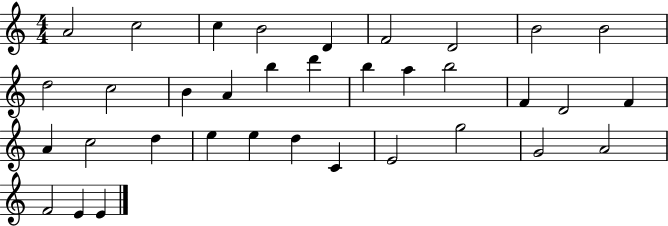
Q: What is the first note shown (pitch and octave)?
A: A4